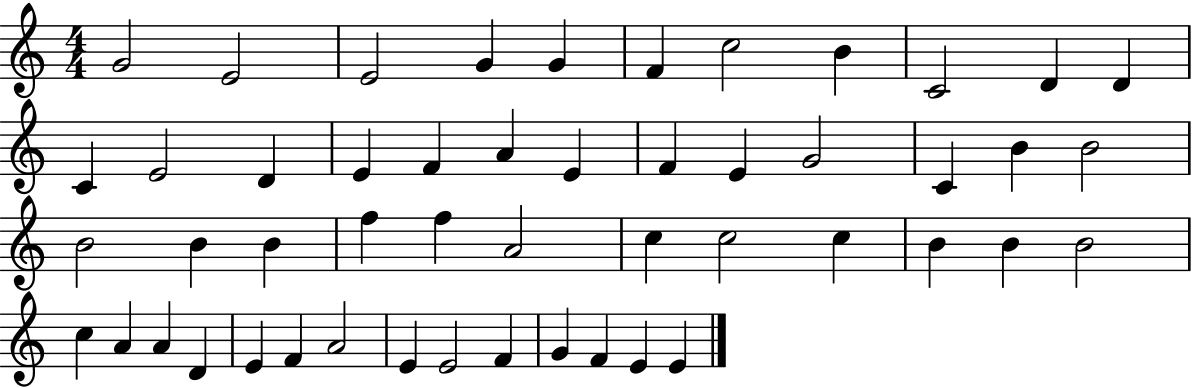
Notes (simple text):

G4/h E4/h E4/h G4/q G4/q F4/q C5/h B4/q C4/h D4/q D4/q C4/q E4/h D4/q E4/q F4/q A4/q E4/q F4/q E4/q G4/h C4/q B4/q B4/h B4/h B4/q B4/q F5/q F5/q A4/h C5/q C5/h C5/q B4/q B4/q B4/h C5/q A4/q A4/q D4/q E4/q F4/q A4/h E4/q E4/h F4/q G4/q F4/q E4/q E4/q